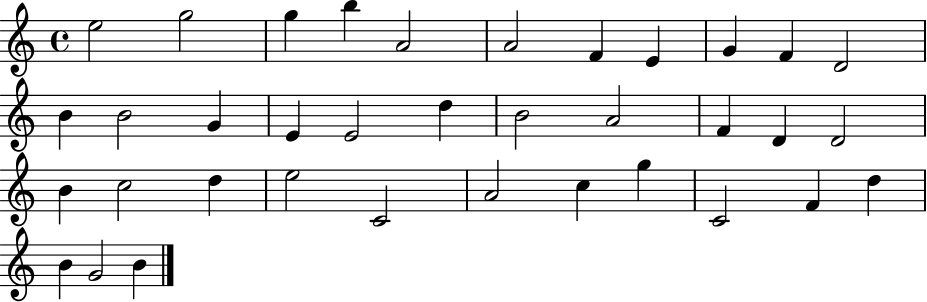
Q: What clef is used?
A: treble